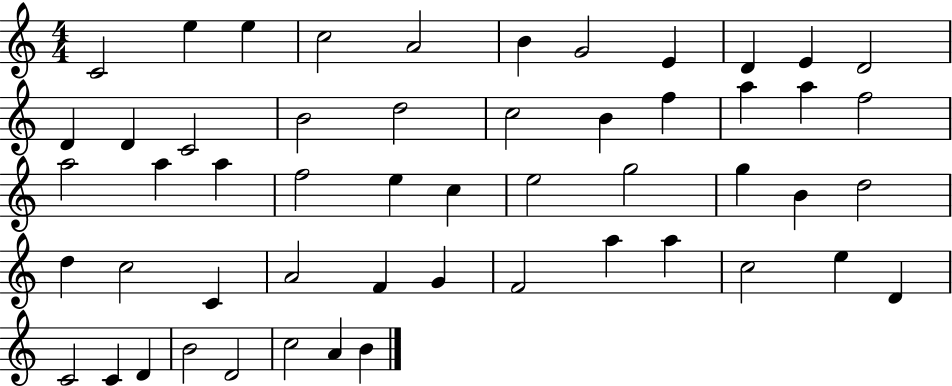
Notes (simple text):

C4/h E5/q E5/q C5/h A4/h B4/q G4/h E4/q D4/q E4/q D4/h D4/q D4/q C4/h B4/h D5/h C5/h B4/q F5/q A5/q A5/q F5/h A5/h A5/q A5/q F5/h E5/q C5/q E5/h G5/h G5/q B4/q D5/h D5/q C5/h C4/q A4/h F4/q G4/q F4/h A5/q A5/q C5/h E5/q D4/q C4/h C4/q D4/q B4/h D4/h C5/h A4/q B4/q